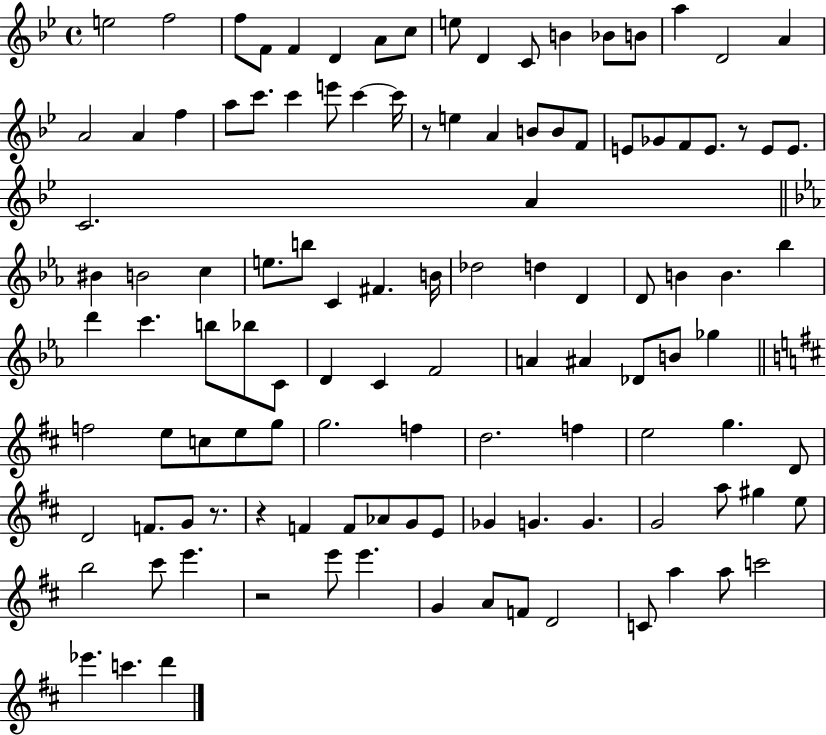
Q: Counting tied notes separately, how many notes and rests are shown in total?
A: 115